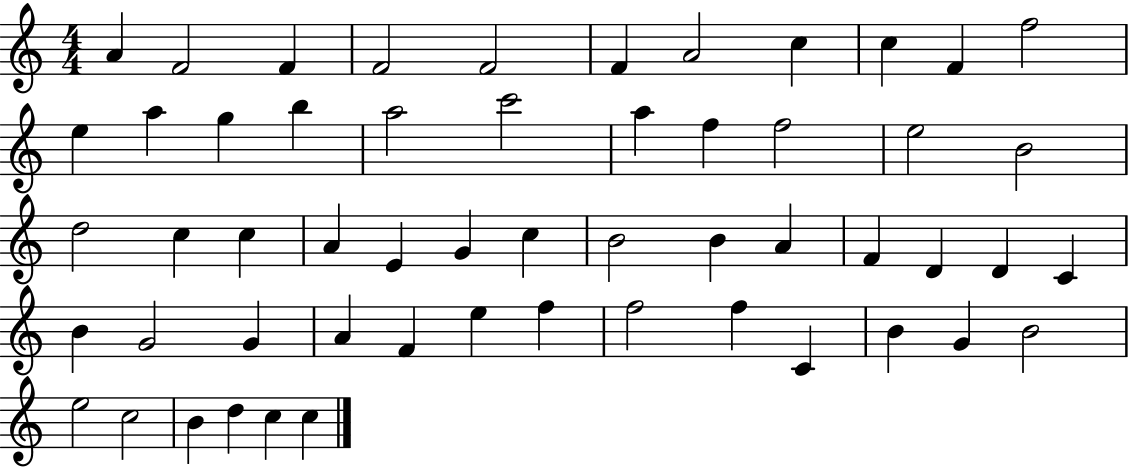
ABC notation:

X:1
T:
M:4/4
L:1/8
K:C
A2 F4 F2 | F4 F4 | F2 A4 c2 | c2 F2 f4 |
e2 a2 g2 b2 | a4 c'4 | a2 f2 f4 | e4 B4 |
d4 c2 c2 | A2 E2 G2 c2 | B4 B2 A2 | F2 D2 D2 C2 |
B2 G4 G2 | A2 F2 e2 f2 | f4 f2 C2 | B2 G2 B4 |
e4 c4 | B2 d2 c2 c2 |]